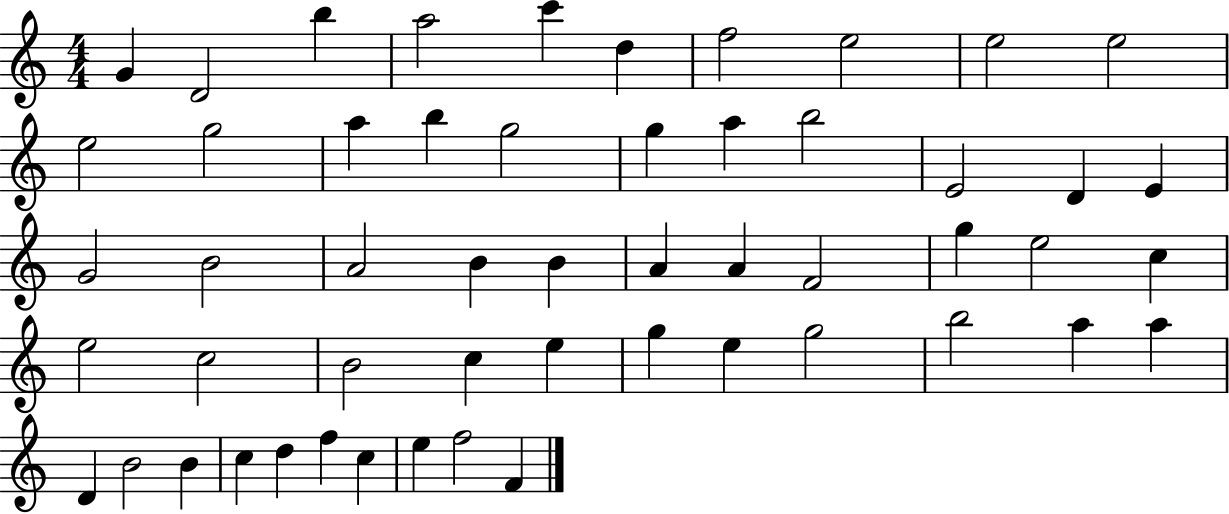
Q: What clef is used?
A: treble